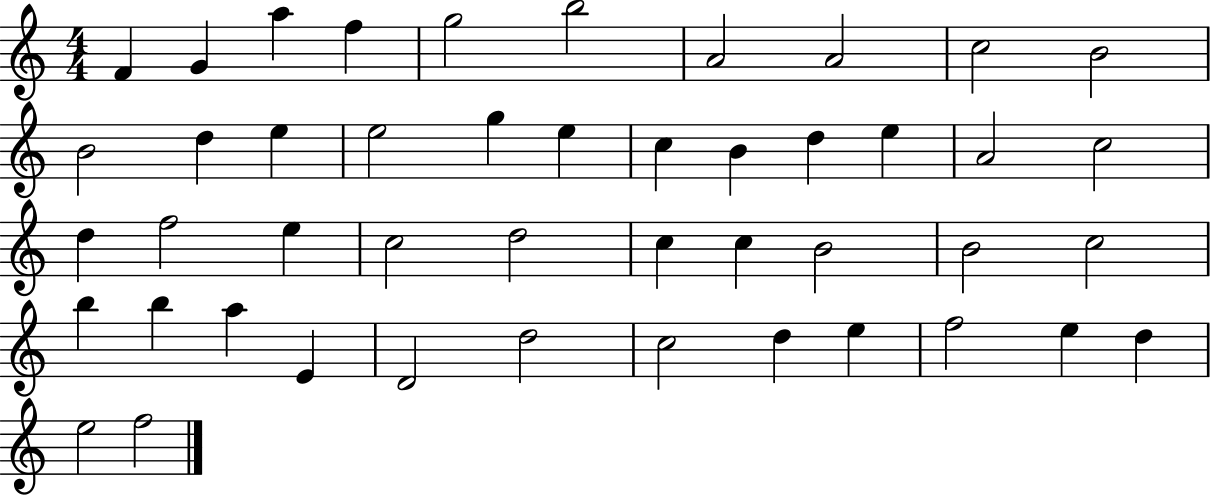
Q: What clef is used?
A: treble